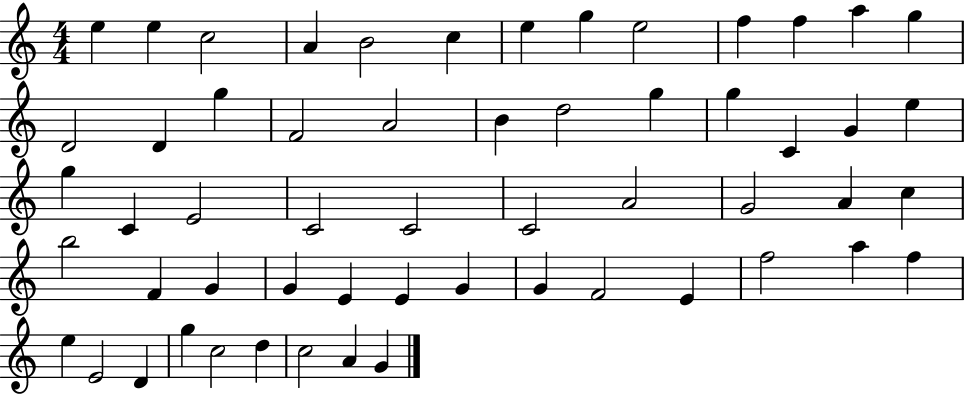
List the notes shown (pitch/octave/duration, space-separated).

E5/q E5/q C5/h A4/q B4/h C5/q E5/q G5/q E5/h F5/q F5/q A5/q G5/q D4/h D4/q G5/q F4/h A4/h B4/q D5/h G5/q G5/q C4/q G4/q E5/q G5/q C4/q E4/h C4/h C4/h C4/h A4/h G4/h A4/q C5/q B5/h F4/q G4/q G4/q E4/q E4/q G4/q G4/q F4/h E4/q F5/h A5/q F5/q E5/q E4/h D4/q G5/q C5/h D5/q C5/h A4/q G4/q